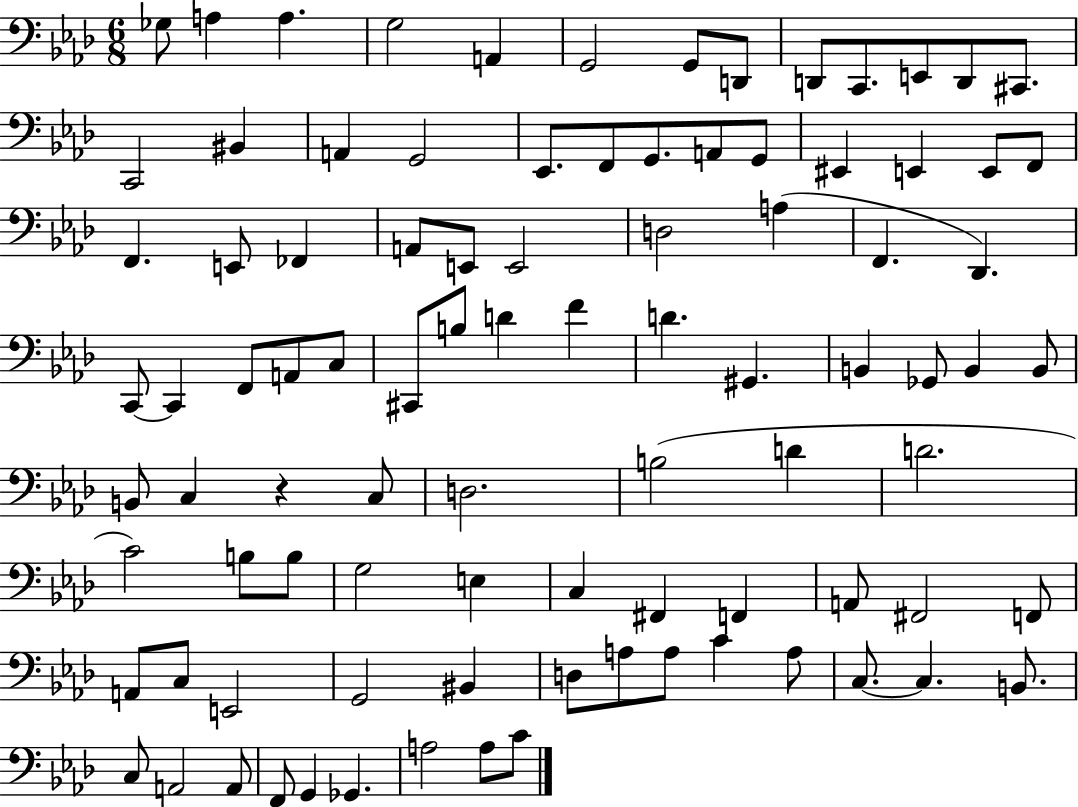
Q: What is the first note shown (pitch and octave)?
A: Gb3